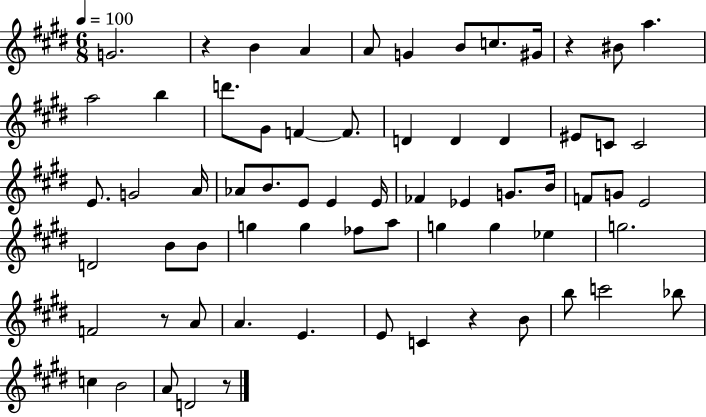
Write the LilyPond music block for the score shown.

{
  \clef treble
  \numericTimeSignature
  \time 6/8
  \key e \major
  \tempo 4 = 100
  g'2. | r4 b'4 a'4 | a'8 g'4 b'8 c''8. gis'16 | r4 bis'8 a''4. | \break a''2 b''4 | d'''8. gis'8 f'4~ f'8. | d'4 d'4 d'4 | eis'8 c'8 c'2 | \break e'8. g'2 a'16 | aes'8 b'8. e'8 e'4 e'16 | fes'4 ees'4 g'8. b'16 | f'8 g'8 e'2 | \break d'2 b'8 b'8 | g''4 g''4 fes''8 a''8 | g''4 g''4 ees''4 | g''2. | \break f'2 r8 a'8 | a'4. e'4. | e'8 c'4 r4 b'8 | b''8 c'''2 bes''8 | \break c''4 b'2 | a'8 d'2 r8 | \bar "|."
}